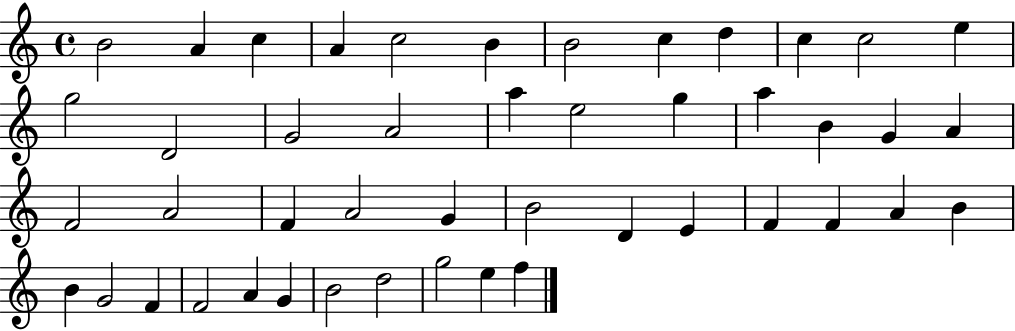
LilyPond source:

{
  \clef treble
  \time 4/4
  \defaultTimeSignature
  \key c \major
  b'2 a'4 c''4 | a'4 c''2 b'4 | b'2 c''4 d''4 | c''4 c''2 e''4 | \break g''2 d'2 | g'2 a'2 | a''4 e''2 g''4 | a''4 b'4 g'4 a'4 | \break f'2 a'2 | f'4 a'2 g'4 | b'2 d'4 e'4 | f'4 f'4 a'4 b'4 | \break b'4 g'2 f'4 | f'2 a'4 g'4 | b'2 d''2 | g''2 e''4 f''4 | \break \bar "|."
}